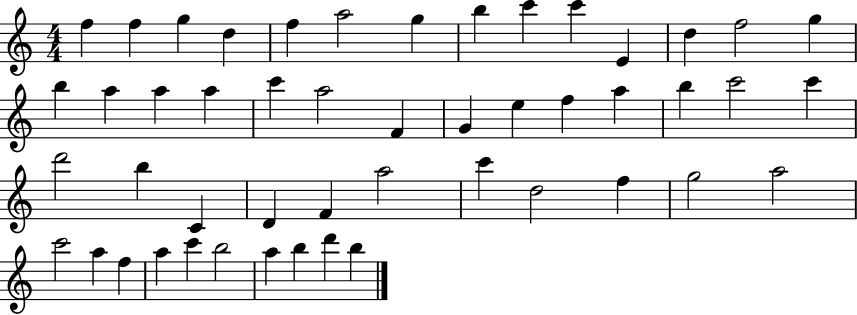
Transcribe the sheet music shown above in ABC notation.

X:1
T:
M:4/4
L:1/8
K:C
f2 f2 g2 d2 | f2 a4 g2 | b2 c'2 c'2 E2 | d2 f4 g2 |
b2 a2 a2 a2 | c'2 a4 F2 | G2 e2 f2 a2 | b2 c'4 c'2 |
d'4 b2 C2 | D2 F2 a4 | c'2 d4 f2 | g4 a4 |
c'4 a2 f2 | a2 c'2 b4 | a2 b2 d'2 b2 |]